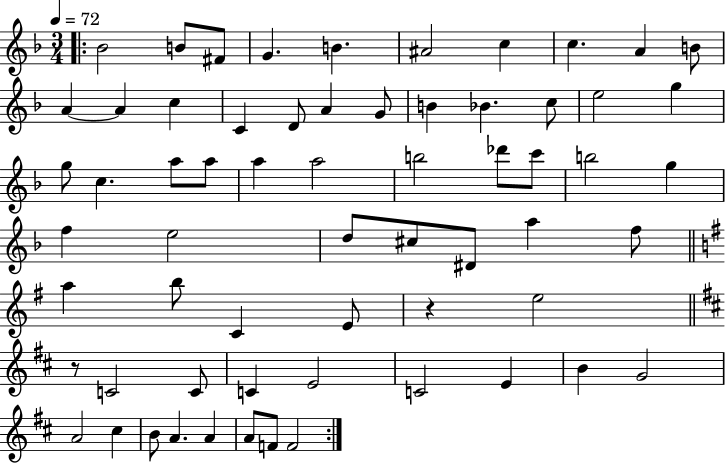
Bb4/h B4/e F#4/e G4/q. B4/q. A#4/h C5/q C5/q. A4/q B4/e A4/q A4/q C5/q C4/q D4/e A4/q G4/e B4/q Bb4/q. C5/e E5/h G5/q G5/e C5/q. A5/e A5/e A5/q A5/h B5/h Db6/e C6/e B5/h G5/q F5/q E5/h D5/e C#5/e D#4/e A5/q F5/e A5/q B5/e C4/q E4/e R/q E5/h R/e C4/h C4/e C4/q E4/h C4/h E4/q B4/q G4/h A4/h C#5/q B4/e A4/q. A4/q A4/e F4/e F4/h